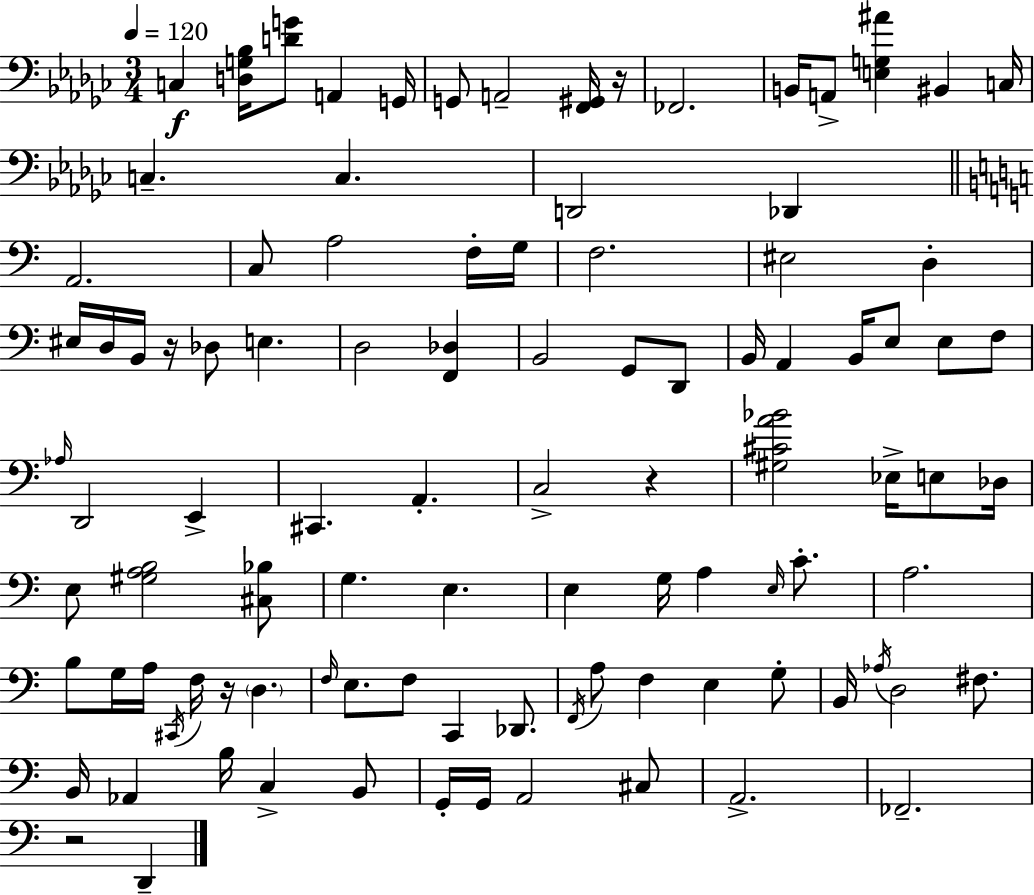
{
  \clef bass
  \numericTimeSignature
  \time 3/4
  \key ees \minor
  \tempo 4 = 120
  c4\f <d g bes>16 <d' g'>8 a,4 g,16 | g,8 a,2-- <f, gis,>16 r16 | fes,2. | b,16 a,8-> <e g ais'>4 bis,4 c16 | \break c4.-- c4. | d,2 des,4 | \bar "||" \break \key c \major a,2. | c8 a2 f16-. g16 | f2. | eis2 d4-. | \break eis16 d16 b,16 r16 des8 e4. | d2 <f, des>4 | b,2 g,8 d,8 | b,16 a,4 b,16 e8 e8 f8 | \break \grace { aes16 } d,2 e,4-> | cis,4. a,4.-. | c2-> r4 | <gis cis' a' bes'>2 ees16-> e8 des16 | \break e8 <gis a b>2 <cis bes>8 | g4. e4. | e4 g16 a4 \grace { e16 } c'8.-. | a2. | \break b8 g16 a16 \acciaccatura { cis,16 } f16 r16 \parenthesize d4. | \grace { f16 } e8. f8 c,4 des,8. | \acciaccatura { f,16 } a8 f4 e4 g8-. | b,16 \acciaccatura { aes16 } d2 fis8. | \break b,16 aes,4 b16 c4-> b,8 | g,16-. g,16 a,2 cis8 | a,2.-> | fes,2.-- | \break r2 d,4-- | \bar "|."
}